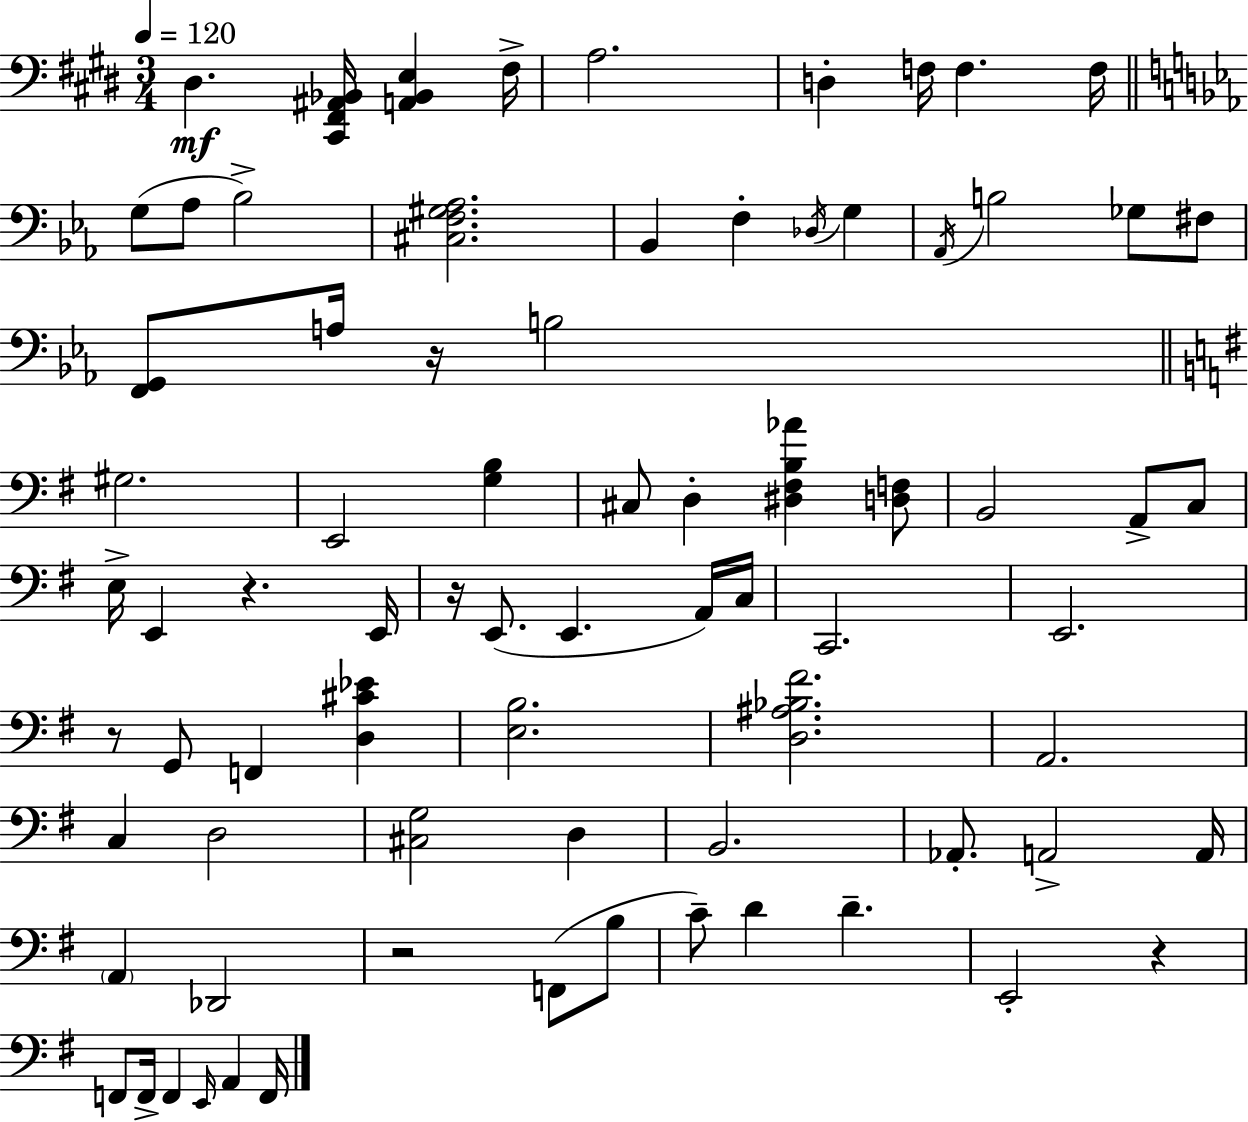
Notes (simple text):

D#3/q. [C#2,F#2,A#2,Bb2]/s [A2,Bb2,E3]/q F#3/s A3/h. D3/q F3/s F3/q. F3/s G3/e Ab3/e Bb3/h [C#3,F3,G#3,Ab3]/h. Bb2/q F3/q {Db3/s} G3/q {Ab2/s} B3/h Gb3/e F#3/e [F2,G2]/e A3/s R/s B3/h G#3/h. E2/h [G3,B3]/q C#3/e D3/q [D#3,F#3,B3,Ab4]/q [D3,F3]/e B2/h A2/e C3/e E3/s E2/q R/q. E2/s R/s E2/e. E2/q. A2/s C3/s C2/h. E2/h. R/e G2/e F2/q [D3,C#4,Eb4]/q [E3,B3]/h. [D3,A#3,Bb3,F#4]/h. A2/h. C3/q D3/h [C#3,G3]/h D3/q B2/h. Ab2/e. A2/h A2/s A2/q Db2/h R/h F2/e B3/e C4/e D4/q D4/q. E2/h R/q F2/e F2/s F2/q {E2/s} A2/q F2/s